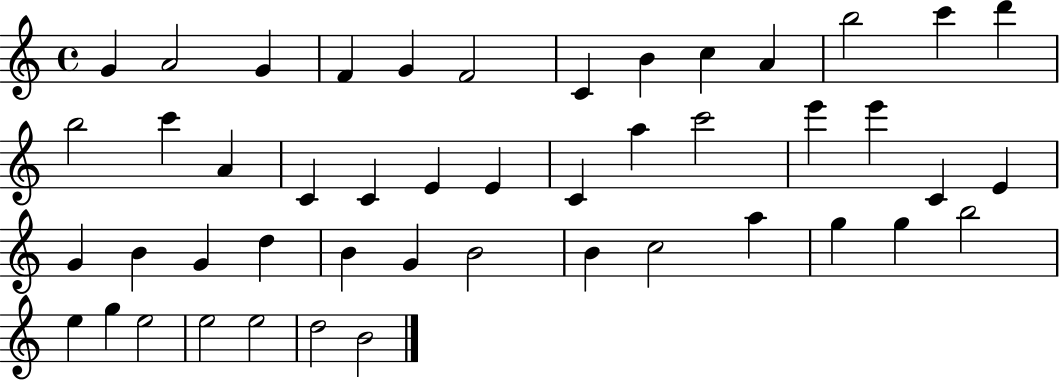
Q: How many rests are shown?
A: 0